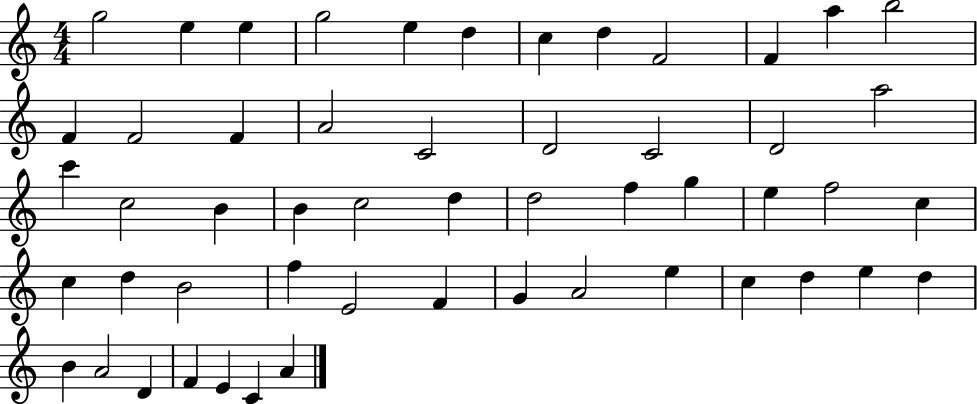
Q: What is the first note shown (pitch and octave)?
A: G5